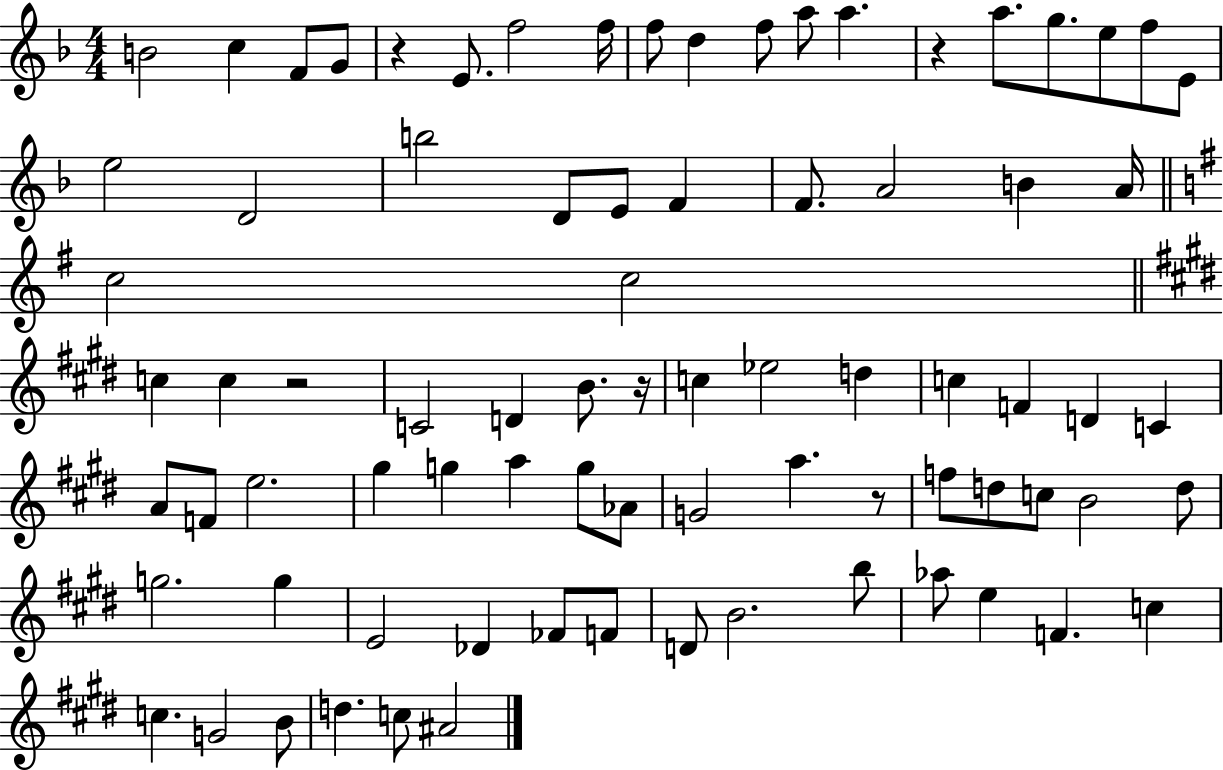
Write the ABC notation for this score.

X:1
T:
M:4/4
L:1/8
K:F
=B4 c2 F G | z2 E3/2 f4 f/2 | f d2 f a a3 | z2 a3/2 g3/2 e f E |
e4 D4 | =b4 D E F2 | F3/2 A4 =B2 A/2 ||
K:G
c4 c4 ||
K:E
=c2 =c2 z4 | =C4 =D2 B3/2 z/2 | =c2 _e4 =d2 | =c2 =F2 =D2 =C2 |
A =F e6 | g2 =g2 a2 =g _A | =G4 a3 z | =f =d =c B4 =d |
=g6 =g2 | E4 _D2 _F =F | =D B6 b | _a e2 =F3 =c2 |
=c3 =G4 B | =d3 =c ^A4 |]